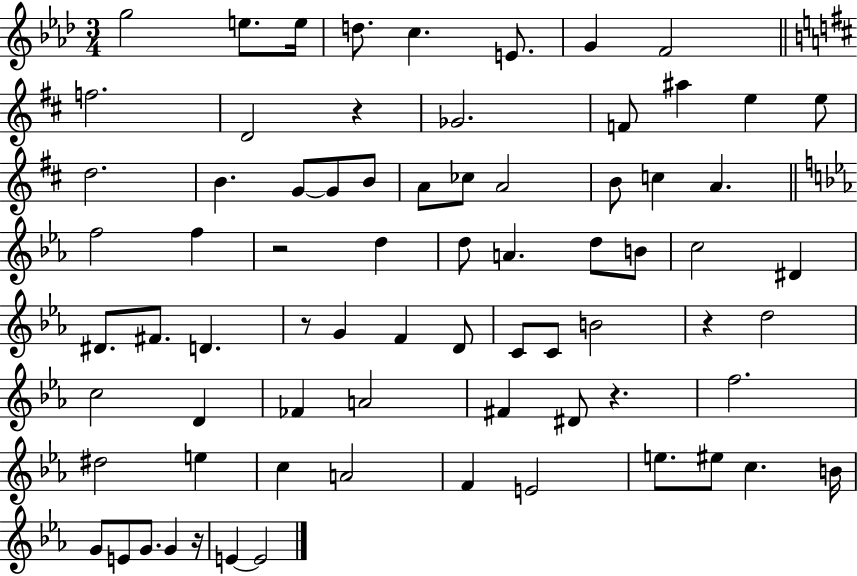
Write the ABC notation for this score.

X:1
T:
M:3/4
L:1/8
K:Ab
g4 =e3/2 =e/2 | =d3/2 c3 =E3/2 | G2 F4 ||
K:D
=f6 | D4 z2 | _G6 | =F ^a2 e2 e |
d6 | B3 G- G B | A _c A4 | B =c2 A3 ||
K:Eb
f4 f2 | z4 d2 | d =A3 d =B | c4 ^D2 |
^D3/2 ^F3/2 =D3 | z G2 F2 D | C C =B4 | z2 d4 |
c4 D2 | _F2 =A4 | ^F2 ^D z3 | f6 |
^d4 =e2 | c2 =A4 | F2 =E4 | =e3/2 ^e c3 =B/2 |
G =E G3/2 G2 z/2 | =E2- =E4 |]